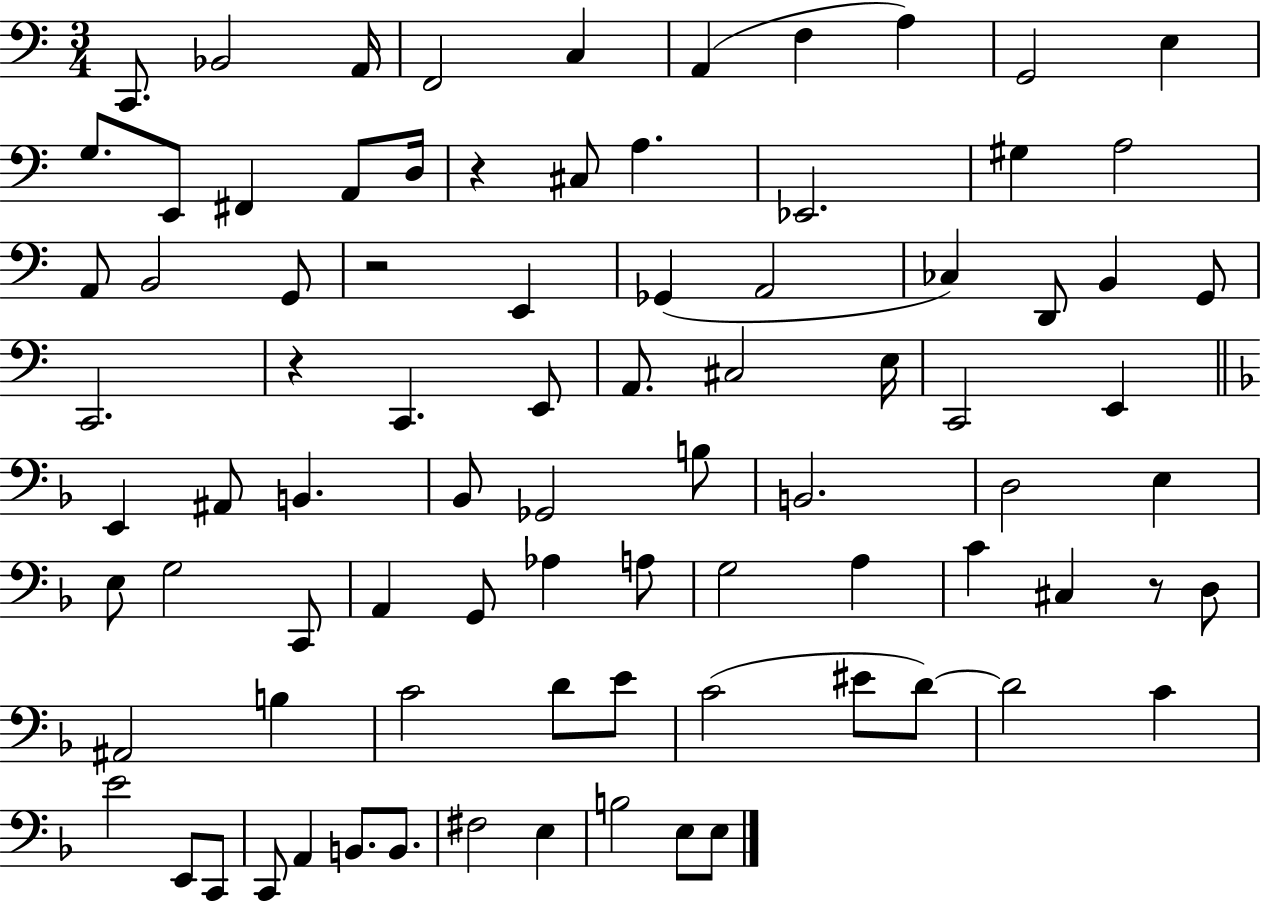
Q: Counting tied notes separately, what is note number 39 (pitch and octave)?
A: E2